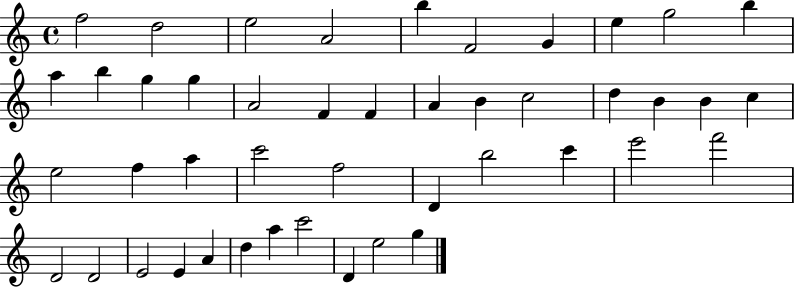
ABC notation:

X:1
T:
M:C
L:1/8
K:C
f4 d4 | e4 A4 | b2 F4 G2 | e2 g4 b2 |
a2 b2 g2 g2 | A4 F2 F2 | A2 B2 c4 | d2 B2 B2 c2 |
e4 f2 a2 | c'4 f4 | D2 b4 c'2 | e'4 f'4 |
D4 D4 | E4 E2 A2 | d2 a2 c'4 | D2 e4 g2 |]